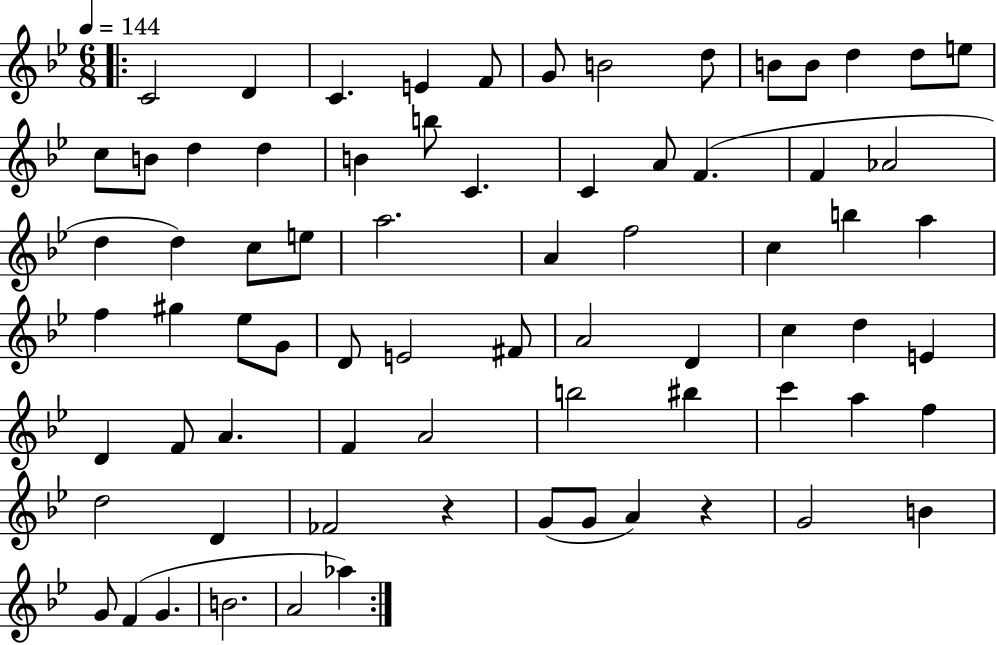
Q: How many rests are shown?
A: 2